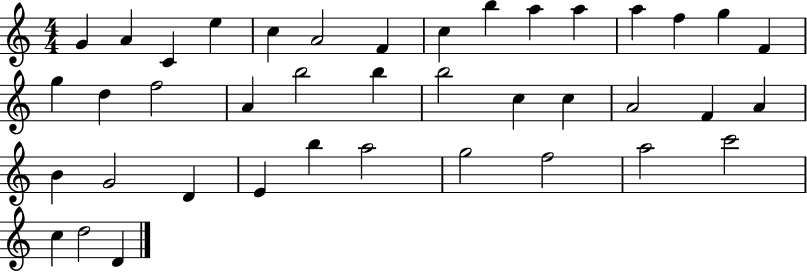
G4/q A4/q C4/q E5/q C5/q A4/h F4/q C5/q B5/q A5/q A5/q A5/q F5/q G5/q F4/q G5/q D5/q F5/h A4/q B5/h B5/q B5/h C5/q C5/q A4/h F4/q A4/q B4/q G4/h D4/q E4/q B5/q A5/h G5/h F5/h A5/h C6/h C5/q D5/h D4/q